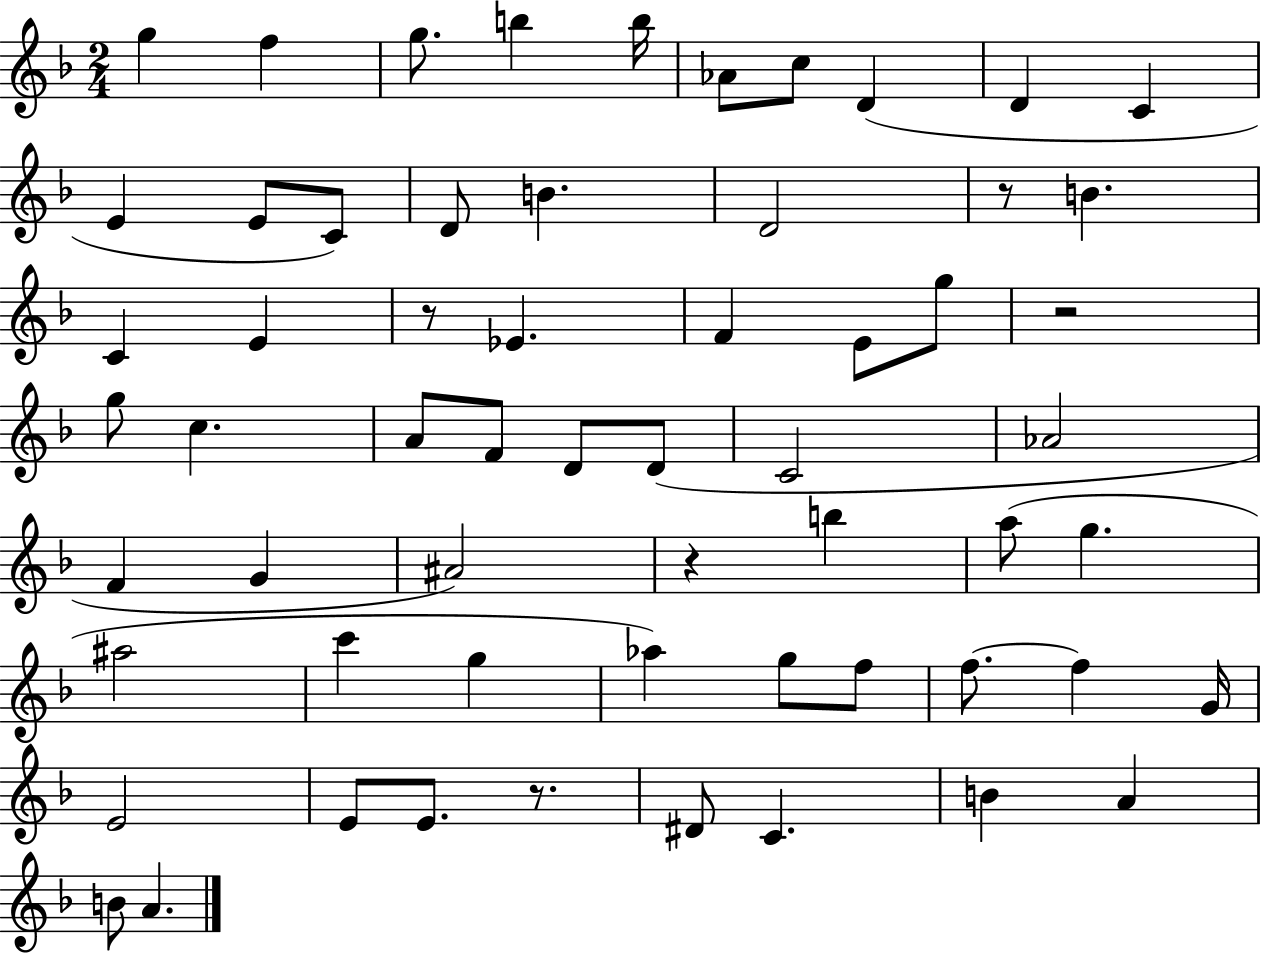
{
  \clef treble
  \numericTimeSignature
  \time 2/4
  \key f \major
  g''4 f''4 | g''8. b''4 b''16 | aes'8 c''8 d'4( | d'4 c'4 | \break e'4 e'8 c'8) | d'8 b'4. | d'2 | r8 b'4. | \break c'4 e'4 | r8 ees'4. | f'4 e'8 g''8 | r2 | \break g''8 c''4. | a'8 f'8 d'8 d'8( | c'2 | aes'2 | \break f'4 g'4 | ais'2) | r4 b''4 | a''8( g''4. | \break ais''2 | c'''4 g''4 | aes''4) g''8 f''8 | f''8.~ f''4 g'16 | \break e'2 | e'8 e'8. r8. | dis'8 c'4. | b'4 a'4 | \break b'8 a'4. | \bar "|."
}